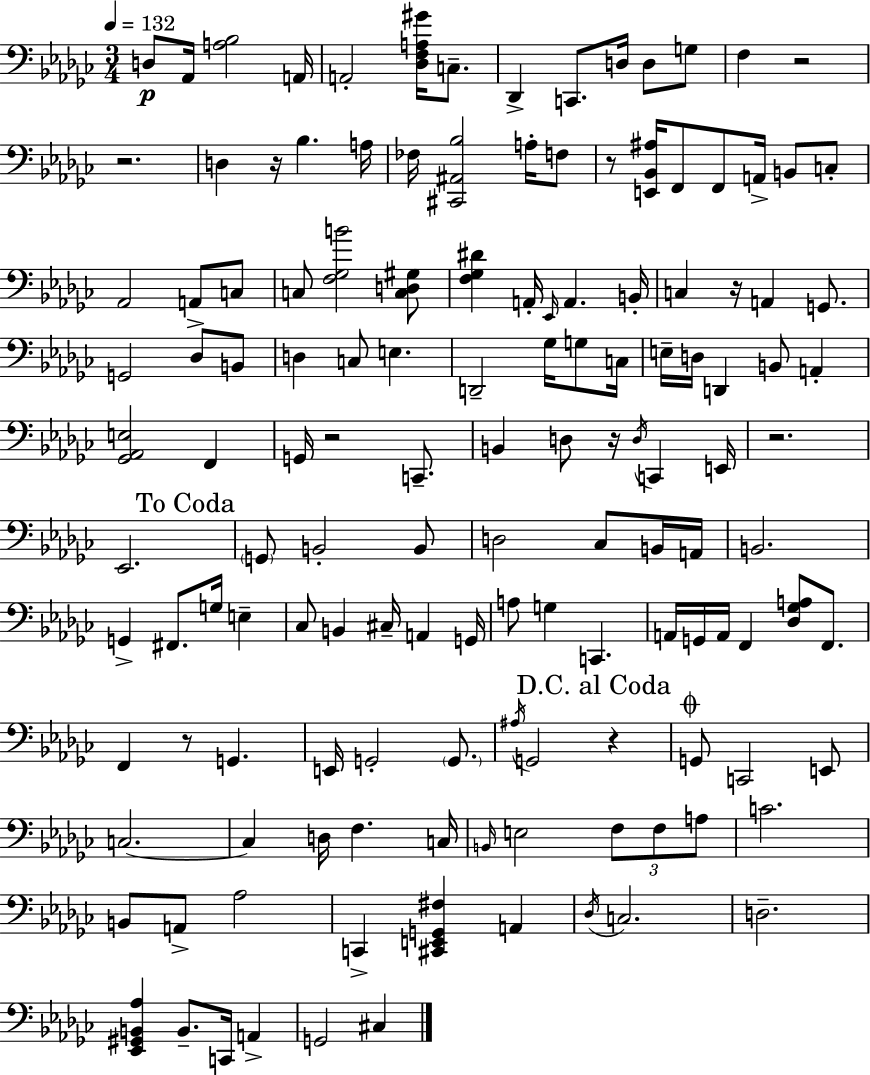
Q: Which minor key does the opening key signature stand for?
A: Eb minor